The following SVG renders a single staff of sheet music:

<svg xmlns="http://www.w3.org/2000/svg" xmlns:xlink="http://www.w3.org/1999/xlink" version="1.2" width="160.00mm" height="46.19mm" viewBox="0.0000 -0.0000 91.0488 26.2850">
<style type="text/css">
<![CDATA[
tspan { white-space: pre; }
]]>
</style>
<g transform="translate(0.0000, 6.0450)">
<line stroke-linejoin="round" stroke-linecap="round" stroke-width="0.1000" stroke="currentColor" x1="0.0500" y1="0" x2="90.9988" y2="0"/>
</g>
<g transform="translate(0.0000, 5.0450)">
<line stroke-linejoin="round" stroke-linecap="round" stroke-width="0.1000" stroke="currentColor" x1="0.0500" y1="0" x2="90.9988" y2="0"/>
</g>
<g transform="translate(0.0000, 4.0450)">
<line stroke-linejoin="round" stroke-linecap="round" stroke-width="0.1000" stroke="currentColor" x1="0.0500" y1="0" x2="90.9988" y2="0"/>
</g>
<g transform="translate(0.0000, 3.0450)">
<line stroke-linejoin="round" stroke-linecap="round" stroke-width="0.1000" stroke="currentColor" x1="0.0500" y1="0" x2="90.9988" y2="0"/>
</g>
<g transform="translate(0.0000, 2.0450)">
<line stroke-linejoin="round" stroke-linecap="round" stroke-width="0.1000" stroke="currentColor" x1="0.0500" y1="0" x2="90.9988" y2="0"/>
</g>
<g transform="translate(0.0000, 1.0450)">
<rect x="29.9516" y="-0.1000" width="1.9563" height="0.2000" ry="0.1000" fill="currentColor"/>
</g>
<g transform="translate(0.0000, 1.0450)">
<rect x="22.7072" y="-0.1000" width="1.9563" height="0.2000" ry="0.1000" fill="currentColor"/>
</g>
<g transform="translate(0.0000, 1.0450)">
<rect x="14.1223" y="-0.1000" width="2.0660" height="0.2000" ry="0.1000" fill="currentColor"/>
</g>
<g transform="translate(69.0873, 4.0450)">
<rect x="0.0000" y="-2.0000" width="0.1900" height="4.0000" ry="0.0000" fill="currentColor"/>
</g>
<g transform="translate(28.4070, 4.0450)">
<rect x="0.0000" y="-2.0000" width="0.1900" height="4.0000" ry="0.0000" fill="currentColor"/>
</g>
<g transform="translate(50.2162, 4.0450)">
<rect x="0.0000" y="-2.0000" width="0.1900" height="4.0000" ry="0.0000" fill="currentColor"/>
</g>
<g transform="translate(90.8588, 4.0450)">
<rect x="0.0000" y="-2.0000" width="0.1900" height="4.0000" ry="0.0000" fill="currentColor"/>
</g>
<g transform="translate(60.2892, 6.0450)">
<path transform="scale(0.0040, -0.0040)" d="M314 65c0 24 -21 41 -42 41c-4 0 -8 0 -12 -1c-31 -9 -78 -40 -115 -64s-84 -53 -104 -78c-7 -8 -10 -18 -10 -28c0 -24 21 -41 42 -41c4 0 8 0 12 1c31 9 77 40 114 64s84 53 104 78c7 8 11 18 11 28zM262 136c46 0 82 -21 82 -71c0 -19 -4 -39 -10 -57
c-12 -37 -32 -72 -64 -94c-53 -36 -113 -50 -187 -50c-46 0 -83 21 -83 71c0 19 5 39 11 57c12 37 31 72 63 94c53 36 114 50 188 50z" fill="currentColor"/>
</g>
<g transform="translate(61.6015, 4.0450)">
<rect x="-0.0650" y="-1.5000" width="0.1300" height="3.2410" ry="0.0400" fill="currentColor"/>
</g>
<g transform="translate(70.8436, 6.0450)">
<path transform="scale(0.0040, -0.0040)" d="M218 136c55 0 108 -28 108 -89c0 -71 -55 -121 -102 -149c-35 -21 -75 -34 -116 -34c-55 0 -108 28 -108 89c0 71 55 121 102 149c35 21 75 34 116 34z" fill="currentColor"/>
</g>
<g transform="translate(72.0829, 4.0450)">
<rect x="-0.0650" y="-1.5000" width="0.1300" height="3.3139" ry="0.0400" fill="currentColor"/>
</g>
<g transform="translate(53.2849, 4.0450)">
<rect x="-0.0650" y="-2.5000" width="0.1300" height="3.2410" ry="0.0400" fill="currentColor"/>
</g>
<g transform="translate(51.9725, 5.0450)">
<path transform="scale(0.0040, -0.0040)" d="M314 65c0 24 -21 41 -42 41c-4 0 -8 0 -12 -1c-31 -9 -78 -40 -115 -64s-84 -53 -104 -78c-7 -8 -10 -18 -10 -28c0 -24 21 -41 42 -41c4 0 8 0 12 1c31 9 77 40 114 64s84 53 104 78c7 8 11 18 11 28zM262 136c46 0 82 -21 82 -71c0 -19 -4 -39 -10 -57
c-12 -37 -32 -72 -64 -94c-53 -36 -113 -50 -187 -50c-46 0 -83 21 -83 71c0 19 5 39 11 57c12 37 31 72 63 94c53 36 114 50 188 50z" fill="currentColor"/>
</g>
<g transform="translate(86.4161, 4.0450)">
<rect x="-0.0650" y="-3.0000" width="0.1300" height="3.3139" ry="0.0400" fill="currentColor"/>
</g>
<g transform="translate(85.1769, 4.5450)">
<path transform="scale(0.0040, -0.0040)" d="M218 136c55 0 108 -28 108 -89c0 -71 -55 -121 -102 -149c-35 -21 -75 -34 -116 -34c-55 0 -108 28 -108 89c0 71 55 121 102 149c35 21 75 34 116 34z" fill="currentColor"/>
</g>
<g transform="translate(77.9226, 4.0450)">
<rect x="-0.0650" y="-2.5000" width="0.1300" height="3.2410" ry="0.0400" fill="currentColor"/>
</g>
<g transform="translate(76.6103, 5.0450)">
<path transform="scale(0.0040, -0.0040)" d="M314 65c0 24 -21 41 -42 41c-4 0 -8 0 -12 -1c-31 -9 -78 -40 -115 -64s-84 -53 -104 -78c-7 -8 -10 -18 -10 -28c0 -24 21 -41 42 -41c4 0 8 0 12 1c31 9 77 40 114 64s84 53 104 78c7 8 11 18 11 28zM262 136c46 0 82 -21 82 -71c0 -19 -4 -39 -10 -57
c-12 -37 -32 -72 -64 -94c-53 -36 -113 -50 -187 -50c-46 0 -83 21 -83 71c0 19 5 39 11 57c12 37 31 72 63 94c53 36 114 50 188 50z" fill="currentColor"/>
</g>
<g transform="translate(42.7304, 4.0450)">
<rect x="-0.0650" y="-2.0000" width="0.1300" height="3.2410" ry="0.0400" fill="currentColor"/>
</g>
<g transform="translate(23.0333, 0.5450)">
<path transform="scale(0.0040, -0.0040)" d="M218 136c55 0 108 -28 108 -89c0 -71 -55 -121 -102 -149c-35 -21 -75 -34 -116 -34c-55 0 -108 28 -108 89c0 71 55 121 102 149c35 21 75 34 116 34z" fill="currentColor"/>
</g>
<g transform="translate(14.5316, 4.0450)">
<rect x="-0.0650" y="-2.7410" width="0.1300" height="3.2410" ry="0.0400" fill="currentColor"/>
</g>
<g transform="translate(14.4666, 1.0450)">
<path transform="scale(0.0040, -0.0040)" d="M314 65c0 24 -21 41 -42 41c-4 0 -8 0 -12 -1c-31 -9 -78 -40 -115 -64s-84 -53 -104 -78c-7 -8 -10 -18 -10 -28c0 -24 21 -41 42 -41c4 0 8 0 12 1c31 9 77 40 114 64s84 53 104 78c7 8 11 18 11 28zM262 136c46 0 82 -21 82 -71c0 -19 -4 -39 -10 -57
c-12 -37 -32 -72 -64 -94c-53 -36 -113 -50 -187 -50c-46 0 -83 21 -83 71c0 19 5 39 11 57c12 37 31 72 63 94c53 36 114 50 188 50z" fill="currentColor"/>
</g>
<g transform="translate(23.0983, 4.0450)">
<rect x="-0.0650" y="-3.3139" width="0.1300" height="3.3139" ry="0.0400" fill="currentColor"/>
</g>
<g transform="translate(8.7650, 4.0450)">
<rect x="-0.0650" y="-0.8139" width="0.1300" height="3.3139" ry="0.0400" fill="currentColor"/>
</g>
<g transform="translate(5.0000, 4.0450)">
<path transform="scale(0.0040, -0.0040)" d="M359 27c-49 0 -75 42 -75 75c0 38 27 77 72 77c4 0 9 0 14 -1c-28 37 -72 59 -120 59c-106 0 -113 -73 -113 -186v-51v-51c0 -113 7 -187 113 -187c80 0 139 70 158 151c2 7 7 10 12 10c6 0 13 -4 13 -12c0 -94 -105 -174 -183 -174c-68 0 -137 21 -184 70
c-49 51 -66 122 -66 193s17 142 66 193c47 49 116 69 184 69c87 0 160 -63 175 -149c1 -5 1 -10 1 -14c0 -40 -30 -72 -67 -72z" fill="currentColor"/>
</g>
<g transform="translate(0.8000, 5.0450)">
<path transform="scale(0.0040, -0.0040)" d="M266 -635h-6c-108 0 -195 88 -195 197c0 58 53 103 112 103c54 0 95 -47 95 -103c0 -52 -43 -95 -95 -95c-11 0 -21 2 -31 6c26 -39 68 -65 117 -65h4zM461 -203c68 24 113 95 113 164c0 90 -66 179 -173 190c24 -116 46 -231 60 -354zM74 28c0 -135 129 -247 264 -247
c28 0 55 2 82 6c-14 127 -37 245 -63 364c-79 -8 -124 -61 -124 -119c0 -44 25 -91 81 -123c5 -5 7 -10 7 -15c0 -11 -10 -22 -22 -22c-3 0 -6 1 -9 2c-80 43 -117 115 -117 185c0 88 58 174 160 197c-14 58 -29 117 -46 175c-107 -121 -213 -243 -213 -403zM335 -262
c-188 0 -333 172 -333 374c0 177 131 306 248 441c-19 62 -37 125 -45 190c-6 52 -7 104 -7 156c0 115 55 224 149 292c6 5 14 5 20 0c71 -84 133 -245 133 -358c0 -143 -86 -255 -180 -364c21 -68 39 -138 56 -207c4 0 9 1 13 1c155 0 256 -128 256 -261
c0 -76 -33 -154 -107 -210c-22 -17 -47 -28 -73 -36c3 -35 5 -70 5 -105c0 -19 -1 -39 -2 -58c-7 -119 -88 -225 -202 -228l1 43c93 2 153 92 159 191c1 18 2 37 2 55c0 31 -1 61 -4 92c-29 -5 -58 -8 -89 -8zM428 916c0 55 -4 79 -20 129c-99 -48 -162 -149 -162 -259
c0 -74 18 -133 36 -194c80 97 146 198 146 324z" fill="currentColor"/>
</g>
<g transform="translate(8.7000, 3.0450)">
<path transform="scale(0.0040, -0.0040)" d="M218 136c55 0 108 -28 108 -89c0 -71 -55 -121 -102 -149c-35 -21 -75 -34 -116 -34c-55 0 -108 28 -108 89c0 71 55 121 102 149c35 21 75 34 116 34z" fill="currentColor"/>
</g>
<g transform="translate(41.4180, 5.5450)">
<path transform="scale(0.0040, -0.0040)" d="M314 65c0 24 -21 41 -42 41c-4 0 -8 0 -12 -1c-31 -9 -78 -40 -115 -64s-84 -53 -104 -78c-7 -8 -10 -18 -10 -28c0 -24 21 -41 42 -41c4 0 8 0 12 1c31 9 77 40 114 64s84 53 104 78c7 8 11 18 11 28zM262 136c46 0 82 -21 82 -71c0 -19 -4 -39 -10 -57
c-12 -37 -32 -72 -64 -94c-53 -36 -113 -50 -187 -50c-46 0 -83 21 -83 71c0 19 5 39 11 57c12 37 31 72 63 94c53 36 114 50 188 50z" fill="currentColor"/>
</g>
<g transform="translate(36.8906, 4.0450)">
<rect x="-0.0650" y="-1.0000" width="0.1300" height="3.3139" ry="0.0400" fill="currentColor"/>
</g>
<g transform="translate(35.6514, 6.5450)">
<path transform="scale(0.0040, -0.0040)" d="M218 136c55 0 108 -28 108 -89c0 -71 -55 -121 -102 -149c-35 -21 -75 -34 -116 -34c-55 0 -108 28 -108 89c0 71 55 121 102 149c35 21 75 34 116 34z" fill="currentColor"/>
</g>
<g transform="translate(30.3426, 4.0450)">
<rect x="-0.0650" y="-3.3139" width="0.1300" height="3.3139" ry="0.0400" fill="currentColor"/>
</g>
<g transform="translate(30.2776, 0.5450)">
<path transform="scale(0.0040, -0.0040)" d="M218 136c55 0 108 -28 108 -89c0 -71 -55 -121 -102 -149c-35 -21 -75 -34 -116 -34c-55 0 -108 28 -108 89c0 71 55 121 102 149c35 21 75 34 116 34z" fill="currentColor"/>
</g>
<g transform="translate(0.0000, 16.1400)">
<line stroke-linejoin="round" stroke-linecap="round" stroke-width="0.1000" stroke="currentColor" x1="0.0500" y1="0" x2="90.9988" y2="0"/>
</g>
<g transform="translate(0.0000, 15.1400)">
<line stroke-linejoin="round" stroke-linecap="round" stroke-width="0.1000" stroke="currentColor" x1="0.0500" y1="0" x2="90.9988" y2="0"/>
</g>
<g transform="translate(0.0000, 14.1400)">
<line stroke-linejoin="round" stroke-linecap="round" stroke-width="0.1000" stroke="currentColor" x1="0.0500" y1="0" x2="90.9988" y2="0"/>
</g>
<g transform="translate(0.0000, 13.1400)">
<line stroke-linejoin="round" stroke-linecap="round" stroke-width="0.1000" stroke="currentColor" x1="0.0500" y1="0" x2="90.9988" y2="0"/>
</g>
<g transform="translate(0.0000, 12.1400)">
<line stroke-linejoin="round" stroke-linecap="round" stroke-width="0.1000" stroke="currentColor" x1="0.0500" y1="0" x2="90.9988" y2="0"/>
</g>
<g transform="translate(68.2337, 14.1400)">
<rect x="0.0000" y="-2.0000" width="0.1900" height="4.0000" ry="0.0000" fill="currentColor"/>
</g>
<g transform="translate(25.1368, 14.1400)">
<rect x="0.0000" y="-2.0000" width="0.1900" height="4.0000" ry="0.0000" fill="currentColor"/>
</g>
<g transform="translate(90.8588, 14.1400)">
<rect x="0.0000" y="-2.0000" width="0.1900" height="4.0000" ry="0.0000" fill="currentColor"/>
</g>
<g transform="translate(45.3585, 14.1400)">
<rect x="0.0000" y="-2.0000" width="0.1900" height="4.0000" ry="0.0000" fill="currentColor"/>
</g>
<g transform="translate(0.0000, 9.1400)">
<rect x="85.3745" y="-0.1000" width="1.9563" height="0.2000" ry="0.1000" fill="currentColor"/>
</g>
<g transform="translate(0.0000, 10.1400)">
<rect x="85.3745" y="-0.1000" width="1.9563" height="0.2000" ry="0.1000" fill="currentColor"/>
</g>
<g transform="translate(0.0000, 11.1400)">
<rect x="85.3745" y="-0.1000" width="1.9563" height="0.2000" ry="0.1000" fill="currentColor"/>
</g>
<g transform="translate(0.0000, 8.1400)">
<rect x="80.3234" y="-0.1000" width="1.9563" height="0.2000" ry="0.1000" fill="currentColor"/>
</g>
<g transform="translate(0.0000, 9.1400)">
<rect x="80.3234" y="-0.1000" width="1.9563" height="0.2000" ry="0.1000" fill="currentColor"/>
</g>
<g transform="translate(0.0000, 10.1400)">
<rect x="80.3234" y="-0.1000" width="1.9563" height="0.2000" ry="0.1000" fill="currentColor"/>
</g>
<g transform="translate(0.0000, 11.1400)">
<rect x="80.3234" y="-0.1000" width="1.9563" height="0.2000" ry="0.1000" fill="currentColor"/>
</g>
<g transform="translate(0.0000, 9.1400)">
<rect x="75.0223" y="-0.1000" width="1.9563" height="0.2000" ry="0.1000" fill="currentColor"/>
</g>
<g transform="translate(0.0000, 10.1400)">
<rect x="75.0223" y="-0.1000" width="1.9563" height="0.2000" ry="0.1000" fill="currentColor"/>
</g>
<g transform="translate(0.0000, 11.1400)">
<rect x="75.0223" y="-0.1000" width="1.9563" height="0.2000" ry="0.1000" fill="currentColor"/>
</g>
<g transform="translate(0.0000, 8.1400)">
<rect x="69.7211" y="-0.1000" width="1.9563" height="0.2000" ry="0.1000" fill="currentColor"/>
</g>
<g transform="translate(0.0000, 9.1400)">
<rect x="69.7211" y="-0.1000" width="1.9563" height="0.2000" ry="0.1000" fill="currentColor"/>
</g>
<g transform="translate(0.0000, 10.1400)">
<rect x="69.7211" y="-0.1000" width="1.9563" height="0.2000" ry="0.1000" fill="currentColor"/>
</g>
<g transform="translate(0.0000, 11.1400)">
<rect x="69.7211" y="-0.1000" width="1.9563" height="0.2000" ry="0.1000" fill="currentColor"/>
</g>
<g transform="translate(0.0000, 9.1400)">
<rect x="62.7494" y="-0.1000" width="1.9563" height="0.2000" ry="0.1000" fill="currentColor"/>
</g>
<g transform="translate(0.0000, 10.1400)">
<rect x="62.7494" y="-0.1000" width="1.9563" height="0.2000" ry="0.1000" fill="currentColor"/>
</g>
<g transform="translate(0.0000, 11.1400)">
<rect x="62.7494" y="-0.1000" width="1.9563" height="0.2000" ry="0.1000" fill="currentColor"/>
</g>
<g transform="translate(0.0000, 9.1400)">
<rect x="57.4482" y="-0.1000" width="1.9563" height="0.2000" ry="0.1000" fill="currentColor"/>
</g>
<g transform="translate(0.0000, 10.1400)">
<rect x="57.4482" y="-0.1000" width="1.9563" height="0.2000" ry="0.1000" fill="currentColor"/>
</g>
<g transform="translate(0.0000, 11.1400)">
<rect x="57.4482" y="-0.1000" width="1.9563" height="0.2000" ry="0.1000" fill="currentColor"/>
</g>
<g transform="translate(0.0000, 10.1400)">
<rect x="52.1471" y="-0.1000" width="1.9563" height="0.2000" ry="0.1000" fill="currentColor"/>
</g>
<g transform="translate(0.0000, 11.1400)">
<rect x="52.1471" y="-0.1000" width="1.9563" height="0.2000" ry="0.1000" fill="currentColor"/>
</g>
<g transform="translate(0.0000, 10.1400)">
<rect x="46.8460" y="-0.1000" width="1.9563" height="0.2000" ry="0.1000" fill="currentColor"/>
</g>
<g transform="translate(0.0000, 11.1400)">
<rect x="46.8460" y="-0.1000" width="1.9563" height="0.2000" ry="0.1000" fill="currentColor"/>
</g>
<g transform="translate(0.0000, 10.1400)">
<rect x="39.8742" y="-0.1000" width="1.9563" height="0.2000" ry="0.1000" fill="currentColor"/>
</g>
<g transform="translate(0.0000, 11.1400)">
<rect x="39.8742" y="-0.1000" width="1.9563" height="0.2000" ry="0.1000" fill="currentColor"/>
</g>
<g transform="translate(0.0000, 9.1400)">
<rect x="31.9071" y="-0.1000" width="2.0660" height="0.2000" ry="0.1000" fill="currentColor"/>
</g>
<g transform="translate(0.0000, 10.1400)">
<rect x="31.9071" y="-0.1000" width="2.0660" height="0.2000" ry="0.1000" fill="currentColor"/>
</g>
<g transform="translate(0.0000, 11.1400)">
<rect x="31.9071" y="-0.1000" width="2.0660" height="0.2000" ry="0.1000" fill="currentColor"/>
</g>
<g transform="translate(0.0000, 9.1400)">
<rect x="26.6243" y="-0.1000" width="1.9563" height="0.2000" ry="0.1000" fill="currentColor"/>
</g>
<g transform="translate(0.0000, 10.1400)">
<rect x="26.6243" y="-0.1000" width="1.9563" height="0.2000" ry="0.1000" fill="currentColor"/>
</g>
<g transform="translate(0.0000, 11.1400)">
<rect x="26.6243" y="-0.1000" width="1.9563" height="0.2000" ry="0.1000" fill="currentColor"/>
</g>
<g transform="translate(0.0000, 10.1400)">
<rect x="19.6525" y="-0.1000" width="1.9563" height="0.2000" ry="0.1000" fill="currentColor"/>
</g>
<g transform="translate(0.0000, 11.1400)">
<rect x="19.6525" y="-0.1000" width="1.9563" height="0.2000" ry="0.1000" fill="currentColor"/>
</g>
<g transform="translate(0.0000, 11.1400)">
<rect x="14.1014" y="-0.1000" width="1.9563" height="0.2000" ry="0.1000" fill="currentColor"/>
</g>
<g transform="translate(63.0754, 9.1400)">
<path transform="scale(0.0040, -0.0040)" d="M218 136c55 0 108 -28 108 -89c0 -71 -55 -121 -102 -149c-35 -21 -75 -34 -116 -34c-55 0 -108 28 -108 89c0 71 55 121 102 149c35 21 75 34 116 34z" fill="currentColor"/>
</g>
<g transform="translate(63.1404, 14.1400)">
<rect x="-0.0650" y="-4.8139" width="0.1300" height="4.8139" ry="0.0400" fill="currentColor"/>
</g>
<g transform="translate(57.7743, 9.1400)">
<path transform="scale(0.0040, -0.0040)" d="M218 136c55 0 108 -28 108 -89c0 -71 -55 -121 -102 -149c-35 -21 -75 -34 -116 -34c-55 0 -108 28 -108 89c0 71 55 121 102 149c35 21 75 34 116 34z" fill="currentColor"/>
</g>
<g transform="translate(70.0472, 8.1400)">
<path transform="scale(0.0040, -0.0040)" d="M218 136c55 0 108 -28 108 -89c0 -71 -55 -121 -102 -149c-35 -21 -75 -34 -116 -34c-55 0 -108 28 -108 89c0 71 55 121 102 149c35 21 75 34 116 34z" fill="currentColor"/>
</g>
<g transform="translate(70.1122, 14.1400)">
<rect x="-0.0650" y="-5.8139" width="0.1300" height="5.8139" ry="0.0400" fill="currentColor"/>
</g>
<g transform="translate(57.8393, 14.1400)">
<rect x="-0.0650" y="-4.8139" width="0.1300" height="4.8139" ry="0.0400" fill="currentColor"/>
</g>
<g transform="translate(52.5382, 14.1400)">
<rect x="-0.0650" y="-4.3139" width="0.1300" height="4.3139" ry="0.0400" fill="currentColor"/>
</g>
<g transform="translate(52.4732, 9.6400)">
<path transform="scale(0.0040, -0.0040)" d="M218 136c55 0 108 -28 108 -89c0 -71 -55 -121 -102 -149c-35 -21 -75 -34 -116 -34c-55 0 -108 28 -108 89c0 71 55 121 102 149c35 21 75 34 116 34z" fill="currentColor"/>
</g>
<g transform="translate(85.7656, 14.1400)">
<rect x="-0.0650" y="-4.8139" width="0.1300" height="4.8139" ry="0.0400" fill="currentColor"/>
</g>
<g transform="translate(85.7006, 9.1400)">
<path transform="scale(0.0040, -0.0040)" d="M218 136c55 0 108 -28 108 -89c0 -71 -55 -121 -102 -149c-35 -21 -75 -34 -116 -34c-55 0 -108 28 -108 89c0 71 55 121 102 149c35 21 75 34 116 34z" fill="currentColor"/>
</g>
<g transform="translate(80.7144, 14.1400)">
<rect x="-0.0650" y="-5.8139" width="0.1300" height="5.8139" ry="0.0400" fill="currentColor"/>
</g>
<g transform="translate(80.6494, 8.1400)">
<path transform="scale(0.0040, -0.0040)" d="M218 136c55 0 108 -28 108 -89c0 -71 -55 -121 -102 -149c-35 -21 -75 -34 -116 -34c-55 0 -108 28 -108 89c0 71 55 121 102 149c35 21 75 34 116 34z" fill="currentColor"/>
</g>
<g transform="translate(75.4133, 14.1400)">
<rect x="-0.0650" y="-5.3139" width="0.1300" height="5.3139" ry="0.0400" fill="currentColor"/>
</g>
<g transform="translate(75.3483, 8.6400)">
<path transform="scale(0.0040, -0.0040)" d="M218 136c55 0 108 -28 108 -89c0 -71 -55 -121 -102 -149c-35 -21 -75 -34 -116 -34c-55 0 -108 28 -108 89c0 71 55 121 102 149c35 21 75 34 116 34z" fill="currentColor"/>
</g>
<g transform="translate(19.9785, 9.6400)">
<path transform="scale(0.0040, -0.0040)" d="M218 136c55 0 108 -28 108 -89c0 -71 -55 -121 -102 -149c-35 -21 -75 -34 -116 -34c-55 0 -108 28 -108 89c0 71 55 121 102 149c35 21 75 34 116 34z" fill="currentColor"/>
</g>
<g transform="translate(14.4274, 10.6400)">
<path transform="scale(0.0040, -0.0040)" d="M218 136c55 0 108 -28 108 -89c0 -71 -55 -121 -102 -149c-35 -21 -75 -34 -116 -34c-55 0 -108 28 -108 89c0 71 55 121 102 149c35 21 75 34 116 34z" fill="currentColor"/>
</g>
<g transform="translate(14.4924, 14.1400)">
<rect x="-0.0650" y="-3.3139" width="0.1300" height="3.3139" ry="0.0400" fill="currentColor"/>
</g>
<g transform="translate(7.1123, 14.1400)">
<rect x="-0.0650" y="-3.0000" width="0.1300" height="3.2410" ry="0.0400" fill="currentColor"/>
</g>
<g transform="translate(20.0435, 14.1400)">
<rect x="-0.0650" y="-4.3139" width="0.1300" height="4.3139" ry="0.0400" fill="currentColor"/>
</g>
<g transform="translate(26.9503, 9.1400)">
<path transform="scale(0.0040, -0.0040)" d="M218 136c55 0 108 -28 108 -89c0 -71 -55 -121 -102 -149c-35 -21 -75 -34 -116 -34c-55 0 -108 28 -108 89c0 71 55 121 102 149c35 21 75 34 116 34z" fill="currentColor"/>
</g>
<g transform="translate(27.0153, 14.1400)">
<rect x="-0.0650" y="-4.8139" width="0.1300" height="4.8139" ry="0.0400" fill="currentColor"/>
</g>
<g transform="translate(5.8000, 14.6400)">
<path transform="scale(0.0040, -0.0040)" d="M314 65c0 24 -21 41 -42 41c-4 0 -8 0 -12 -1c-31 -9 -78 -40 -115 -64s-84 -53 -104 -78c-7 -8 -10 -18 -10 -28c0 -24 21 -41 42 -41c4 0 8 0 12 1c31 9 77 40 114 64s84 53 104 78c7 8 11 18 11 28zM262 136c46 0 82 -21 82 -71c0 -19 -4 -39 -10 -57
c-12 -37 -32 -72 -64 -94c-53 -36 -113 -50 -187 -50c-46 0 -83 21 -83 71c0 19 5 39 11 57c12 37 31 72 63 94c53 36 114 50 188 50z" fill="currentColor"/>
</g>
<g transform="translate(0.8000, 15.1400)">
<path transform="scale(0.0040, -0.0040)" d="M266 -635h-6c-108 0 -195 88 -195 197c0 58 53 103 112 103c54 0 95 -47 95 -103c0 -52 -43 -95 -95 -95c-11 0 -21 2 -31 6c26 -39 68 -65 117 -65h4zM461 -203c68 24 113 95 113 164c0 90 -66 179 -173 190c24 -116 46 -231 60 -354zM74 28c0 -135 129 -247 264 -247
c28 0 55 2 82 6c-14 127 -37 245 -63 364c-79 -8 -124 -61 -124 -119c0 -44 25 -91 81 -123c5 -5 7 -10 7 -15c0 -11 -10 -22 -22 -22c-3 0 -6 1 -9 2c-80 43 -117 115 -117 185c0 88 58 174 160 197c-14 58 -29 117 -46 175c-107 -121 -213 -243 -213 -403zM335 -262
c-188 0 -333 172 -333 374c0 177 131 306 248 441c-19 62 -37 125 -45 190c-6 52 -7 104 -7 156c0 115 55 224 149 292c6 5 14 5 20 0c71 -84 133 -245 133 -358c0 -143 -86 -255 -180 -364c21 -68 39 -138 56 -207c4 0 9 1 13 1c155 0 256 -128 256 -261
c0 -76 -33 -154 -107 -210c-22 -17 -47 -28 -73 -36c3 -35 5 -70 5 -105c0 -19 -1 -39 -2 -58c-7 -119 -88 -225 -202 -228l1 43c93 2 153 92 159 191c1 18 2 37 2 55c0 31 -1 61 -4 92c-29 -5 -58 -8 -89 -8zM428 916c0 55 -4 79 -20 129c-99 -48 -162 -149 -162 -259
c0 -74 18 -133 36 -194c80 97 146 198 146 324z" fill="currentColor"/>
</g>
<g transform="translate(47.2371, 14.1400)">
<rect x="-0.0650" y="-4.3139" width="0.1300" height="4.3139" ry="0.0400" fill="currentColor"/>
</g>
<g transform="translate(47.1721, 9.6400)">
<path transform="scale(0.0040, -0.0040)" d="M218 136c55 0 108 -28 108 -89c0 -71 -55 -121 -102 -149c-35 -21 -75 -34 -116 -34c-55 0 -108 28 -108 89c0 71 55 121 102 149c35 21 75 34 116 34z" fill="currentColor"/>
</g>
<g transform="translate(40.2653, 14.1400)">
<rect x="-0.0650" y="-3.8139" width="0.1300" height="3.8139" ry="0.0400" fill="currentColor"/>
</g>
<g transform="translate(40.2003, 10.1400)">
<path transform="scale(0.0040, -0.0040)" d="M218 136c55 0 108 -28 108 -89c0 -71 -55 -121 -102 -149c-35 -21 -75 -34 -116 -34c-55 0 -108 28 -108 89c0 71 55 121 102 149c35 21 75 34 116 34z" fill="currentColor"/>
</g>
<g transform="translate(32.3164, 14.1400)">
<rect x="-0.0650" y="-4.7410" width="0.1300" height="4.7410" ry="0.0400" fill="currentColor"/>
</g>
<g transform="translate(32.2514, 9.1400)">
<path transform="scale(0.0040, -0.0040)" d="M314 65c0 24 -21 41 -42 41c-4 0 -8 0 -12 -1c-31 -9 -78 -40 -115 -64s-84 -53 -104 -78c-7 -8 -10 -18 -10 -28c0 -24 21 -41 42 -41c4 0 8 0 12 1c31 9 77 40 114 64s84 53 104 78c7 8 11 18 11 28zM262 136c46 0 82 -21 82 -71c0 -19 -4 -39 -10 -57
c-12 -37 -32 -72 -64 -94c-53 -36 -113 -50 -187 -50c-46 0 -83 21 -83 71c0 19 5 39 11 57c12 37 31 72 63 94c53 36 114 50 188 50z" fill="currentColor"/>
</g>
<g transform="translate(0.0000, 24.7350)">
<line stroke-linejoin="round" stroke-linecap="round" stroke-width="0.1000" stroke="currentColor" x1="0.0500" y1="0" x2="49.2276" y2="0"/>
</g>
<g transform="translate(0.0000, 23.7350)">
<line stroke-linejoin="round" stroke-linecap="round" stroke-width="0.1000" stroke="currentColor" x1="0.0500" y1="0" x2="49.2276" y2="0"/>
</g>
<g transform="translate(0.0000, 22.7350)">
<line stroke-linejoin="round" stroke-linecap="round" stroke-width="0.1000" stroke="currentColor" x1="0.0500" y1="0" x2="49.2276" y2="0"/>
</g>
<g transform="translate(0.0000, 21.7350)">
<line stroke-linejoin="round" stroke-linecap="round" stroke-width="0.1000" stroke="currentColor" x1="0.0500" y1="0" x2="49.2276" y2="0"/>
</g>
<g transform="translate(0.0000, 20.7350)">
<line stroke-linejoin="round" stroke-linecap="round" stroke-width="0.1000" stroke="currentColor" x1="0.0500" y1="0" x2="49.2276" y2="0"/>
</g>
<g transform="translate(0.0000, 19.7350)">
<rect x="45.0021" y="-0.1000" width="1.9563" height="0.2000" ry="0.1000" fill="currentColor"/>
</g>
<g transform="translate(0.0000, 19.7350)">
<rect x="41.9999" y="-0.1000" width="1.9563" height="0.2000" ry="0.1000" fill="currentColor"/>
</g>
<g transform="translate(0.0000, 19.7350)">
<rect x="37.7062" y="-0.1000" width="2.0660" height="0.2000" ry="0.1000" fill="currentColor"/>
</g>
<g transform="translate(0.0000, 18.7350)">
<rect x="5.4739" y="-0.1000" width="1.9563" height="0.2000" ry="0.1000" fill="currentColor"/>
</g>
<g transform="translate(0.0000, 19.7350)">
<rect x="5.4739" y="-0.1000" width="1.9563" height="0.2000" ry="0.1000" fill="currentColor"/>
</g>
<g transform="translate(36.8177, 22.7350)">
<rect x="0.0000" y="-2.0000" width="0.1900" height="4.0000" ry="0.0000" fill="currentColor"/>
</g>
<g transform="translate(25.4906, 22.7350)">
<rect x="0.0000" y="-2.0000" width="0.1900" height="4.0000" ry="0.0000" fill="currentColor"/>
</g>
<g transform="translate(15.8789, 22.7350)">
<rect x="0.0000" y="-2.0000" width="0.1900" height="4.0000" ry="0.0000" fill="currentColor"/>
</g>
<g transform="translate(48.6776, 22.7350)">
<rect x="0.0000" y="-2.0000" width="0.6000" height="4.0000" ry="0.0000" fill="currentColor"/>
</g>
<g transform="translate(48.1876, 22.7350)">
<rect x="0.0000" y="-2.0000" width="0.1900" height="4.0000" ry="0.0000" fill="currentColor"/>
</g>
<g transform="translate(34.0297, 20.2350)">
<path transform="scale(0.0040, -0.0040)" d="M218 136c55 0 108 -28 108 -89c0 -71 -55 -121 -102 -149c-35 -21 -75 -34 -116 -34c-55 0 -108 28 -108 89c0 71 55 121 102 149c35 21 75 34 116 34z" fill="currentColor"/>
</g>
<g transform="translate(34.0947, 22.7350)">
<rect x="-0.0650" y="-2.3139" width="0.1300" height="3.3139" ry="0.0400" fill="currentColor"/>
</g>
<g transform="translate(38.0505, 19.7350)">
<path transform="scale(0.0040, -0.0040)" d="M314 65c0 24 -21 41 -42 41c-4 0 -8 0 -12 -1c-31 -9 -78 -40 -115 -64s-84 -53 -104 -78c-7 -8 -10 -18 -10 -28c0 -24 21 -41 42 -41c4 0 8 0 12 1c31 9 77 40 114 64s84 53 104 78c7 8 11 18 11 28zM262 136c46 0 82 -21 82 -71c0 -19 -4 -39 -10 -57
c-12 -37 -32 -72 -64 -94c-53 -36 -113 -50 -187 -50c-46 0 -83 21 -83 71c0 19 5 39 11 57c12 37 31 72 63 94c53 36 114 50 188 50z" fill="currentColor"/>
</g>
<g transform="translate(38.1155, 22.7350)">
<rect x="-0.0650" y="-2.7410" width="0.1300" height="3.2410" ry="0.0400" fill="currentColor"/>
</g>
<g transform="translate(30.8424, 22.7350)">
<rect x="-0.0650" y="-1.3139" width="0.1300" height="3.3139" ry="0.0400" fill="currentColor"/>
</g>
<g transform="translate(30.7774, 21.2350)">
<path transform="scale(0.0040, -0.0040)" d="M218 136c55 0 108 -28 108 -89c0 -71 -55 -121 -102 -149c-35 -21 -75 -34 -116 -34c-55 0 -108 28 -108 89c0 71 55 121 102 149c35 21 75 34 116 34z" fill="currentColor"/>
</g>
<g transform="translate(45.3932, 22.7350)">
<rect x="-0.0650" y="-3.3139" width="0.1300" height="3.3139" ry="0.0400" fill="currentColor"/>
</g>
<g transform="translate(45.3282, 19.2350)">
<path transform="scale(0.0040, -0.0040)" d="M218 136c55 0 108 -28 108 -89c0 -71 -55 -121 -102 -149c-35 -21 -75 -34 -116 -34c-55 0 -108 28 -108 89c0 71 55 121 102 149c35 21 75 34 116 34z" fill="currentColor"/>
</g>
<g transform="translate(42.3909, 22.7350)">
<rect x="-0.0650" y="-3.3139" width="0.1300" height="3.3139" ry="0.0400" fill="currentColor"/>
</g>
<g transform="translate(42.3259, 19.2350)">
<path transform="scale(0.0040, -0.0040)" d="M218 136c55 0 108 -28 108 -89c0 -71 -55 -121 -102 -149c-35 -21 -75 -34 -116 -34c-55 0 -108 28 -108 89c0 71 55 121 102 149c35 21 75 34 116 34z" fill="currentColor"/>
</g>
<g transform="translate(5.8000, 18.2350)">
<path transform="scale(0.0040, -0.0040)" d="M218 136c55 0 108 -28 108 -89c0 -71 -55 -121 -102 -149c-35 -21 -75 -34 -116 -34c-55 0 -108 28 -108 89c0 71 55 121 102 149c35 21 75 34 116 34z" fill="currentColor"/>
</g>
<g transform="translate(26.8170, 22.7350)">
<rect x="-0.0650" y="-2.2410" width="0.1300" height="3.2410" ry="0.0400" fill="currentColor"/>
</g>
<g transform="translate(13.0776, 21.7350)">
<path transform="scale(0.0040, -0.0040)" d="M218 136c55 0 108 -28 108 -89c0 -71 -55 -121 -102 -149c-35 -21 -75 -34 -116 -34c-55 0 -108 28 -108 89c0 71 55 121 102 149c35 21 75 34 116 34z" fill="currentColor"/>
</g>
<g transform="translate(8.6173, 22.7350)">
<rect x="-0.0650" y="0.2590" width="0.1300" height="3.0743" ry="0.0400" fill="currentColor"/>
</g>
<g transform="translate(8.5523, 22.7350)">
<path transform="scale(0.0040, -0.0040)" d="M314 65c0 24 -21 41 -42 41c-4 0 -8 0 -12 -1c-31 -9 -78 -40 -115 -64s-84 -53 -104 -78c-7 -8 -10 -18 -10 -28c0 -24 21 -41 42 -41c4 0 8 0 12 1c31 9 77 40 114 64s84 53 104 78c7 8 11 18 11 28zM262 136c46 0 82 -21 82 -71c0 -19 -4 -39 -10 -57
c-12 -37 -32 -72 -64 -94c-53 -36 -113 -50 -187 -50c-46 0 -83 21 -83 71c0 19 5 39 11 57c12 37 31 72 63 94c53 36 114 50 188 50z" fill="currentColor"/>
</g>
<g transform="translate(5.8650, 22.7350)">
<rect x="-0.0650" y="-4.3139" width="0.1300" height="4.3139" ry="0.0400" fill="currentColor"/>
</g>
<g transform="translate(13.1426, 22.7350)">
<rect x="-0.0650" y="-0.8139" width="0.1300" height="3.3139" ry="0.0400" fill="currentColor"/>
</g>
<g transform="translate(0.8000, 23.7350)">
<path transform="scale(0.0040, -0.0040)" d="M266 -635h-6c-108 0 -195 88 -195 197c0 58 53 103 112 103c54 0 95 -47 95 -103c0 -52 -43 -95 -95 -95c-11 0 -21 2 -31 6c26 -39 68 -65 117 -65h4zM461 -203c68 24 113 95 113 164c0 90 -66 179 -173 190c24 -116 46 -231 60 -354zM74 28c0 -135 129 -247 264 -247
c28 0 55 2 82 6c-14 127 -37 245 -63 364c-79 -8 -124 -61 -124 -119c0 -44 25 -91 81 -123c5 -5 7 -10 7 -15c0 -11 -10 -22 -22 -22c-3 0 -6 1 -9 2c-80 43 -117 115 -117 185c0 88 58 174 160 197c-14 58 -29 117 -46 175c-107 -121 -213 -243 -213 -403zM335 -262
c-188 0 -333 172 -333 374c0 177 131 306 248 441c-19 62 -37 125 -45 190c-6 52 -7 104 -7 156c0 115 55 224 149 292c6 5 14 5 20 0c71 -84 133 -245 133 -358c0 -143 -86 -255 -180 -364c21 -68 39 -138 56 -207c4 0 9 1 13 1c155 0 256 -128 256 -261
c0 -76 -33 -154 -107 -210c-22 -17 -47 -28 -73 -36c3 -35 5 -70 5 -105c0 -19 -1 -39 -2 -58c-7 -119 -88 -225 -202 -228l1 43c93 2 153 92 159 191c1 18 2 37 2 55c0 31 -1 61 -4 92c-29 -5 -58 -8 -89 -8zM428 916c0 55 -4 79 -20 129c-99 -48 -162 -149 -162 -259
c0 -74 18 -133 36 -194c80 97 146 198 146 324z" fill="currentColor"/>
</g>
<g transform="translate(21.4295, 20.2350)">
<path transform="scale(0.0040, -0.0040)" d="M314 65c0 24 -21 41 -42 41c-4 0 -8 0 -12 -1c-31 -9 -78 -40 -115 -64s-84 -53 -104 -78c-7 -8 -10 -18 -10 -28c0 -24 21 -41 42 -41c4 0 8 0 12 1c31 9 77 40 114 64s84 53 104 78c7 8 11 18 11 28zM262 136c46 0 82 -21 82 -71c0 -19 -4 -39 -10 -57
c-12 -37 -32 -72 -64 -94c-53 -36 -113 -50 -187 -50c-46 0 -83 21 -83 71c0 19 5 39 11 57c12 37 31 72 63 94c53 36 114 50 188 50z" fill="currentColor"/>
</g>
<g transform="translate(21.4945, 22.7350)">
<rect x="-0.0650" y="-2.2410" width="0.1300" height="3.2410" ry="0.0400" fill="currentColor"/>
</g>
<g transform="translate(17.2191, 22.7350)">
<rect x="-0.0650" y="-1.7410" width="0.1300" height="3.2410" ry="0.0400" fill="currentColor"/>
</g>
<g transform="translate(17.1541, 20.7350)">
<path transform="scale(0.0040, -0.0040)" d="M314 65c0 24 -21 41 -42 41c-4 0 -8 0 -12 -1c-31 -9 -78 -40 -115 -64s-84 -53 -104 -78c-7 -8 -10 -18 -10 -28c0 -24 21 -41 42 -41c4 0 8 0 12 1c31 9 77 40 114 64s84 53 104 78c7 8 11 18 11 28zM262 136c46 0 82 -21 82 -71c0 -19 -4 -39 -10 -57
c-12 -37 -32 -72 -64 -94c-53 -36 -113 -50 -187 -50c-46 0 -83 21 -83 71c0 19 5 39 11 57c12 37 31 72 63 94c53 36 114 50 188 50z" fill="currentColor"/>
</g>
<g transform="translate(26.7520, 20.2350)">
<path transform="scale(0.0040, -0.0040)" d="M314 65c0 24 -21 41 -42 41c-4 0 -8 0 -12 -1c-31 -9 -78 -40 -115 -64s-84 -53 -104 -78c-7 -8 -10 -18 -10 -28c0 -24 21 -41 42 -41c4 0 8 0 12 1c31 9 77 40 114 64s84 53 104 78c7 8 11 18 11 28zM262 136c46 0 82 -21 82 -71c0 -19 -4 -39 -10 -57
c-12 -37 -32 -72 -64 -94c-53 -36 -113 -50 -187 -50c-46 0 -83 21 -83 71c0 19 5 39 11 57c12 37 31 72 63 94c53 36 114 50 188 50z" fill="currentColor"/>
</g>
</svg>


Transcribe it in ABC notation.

X:1
T:
M:C
L:1/8
K:C
d2 a4 b2 | b2 D2 F4 | G4 E4 | E2 G4 A2 |
A4 b2 d'2 | e'2 e'4 c'2 | d'2 d'2 e'2 e'2 | g'2 f'2 g'2 e'2 |
d'2 B4 d2 | f4 g4 | g4 e2 g2 | a4 b2 b2 |]